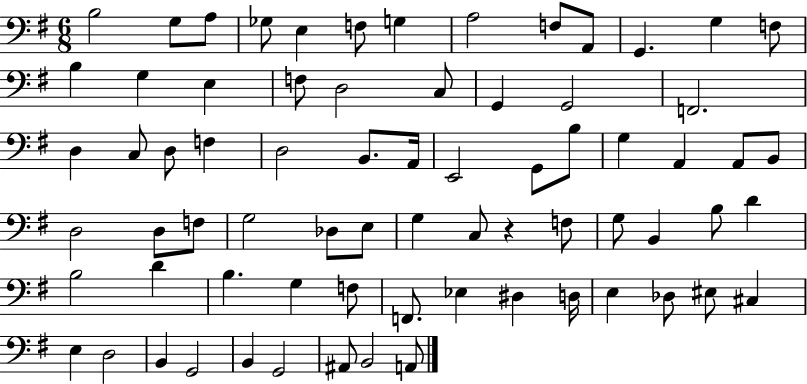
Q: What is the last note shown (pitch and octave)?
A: A2